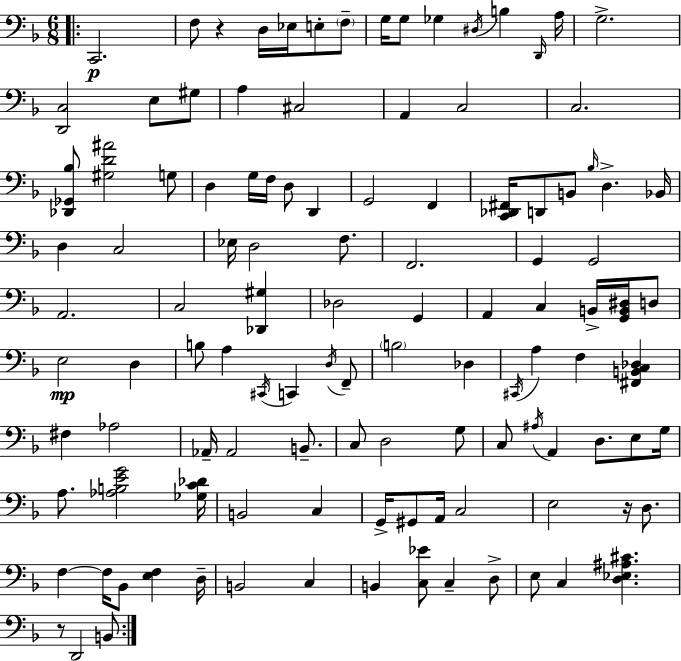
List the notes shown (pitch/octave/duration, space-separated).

C2/h. F3/e R/q D3/s Eb3/s E3/e F3/e G3/s G3/e Gb3/q {D#3/s} B3/q {D2/s} A3/s G3/h. [D2,C3]/h E3/e G#3/e A3/q C#3/h A2/q C3/h C3/h. [Db2,Gb2,Bb3]/e [G#3,D4,A#4]/h G3/e D3/q G3/s F3/s D3/e D2/q G2/h F2/q [C2,Db2,F#2]/s D2/e B2/e {Bb3/s} D3/q. Bb2/s D3/q C3/h Eb3/s D3/h F3/e. F2/h. G2/q G2/h A2/h. C3/h [Db2,G#3]/q Db3/h G2/q A2/q C3/q B2/s [G2,B2,D#3]/s D3/e E3/h D3/q B3/e A3/q {C#2/s} C2/q {D3/s} F2/e B3/h Db3/q {C#2/s} A3/q F3/q [F#2,B2,C3,Db3]/q F#3/q Ab3/h Ab2/s Ab2/h B2/e. C3/e D3/h G3/e C3/e {A#3/s} A2/q D3/e. E3/e G3/s A3/e. [Ab3,B3,E4,G4]/h [Gb3,C4,Db4]/s B2/h C3/q G2/s G#2/e A2/s C3/h E3/h R/s D3/e. F3/q F3/s Bb2/e [E3,F3]/q D3/s B2/h C3/q B2/q [C3,Eb4]/e C3/q D3/e E3/e C3/q [D3,Eb3,A#3,C#4]/q. R/e D2/h B2/e